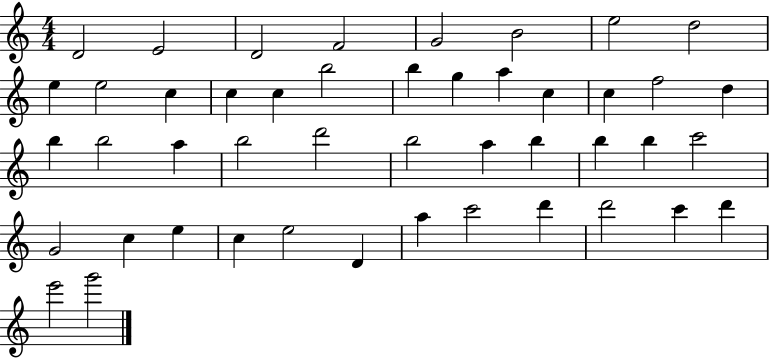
{
  \clef treble
  \numericTimeSignature
  \time 4/4
  \key c \major
  d'2 e'2 | d'2 f'2 | g'2 b'2 | e''2 d''2 | \break e''4 e''2 c''4 | c''4 c''4 b''2 | b''4 g''4 a''4 c''4 | c''4 f''2 d''4 | \break b''4 b''2 a''4 | b''2 d'''2 | b''2 a''4 b''4 | b''4 b''4 c'''2 | \break g'2 c''4 e''4 | c''4 e''2 d'4 | a''4 c'''2 d'''4 | d'''2 c'''4 d'''4 | \break e'''2 g'''2 | \bar "|."
}